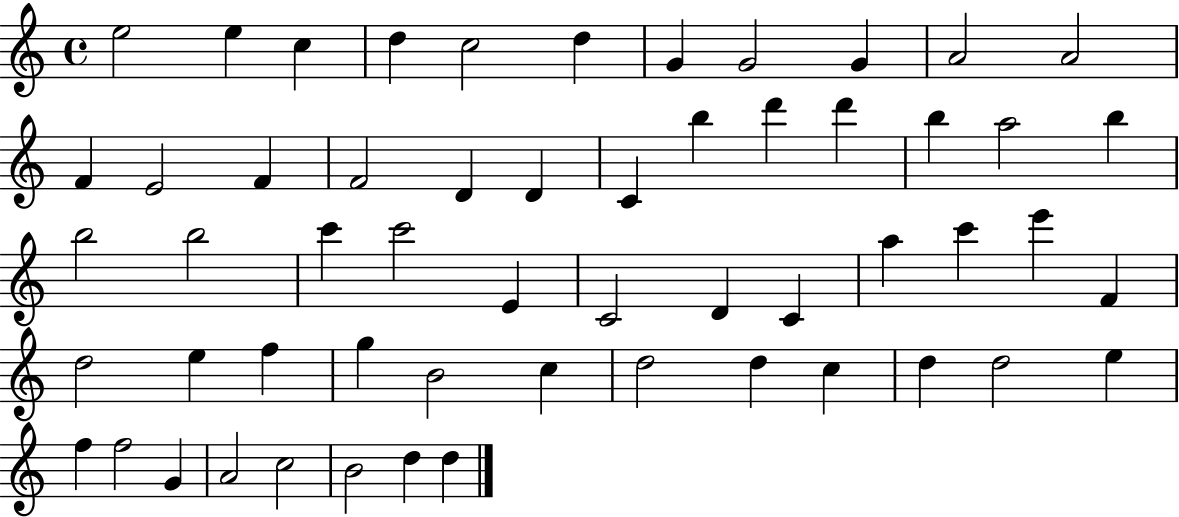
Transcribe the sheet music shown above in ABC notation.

X:1
T:
M:C
L:1/8
K:C
e4 e2 c2 | d2 c4 d2 | G2 G4 G2 | A4 A4 |
F2 E4 F2 | F4 D2 D2 | C2 b2 d'2 d'2 | b2 a4 b2 |
b4 b4 | c'2 c'4 E2 | C4 D2 C2 | a2 c'2 e'2 F2 |
d4 e2 f2 | g2 B4 c2 | d4 d2 c2 | d2 d4 e2 |
f2 f4 G2 | A4 c4 | B4 d2 d2 |]